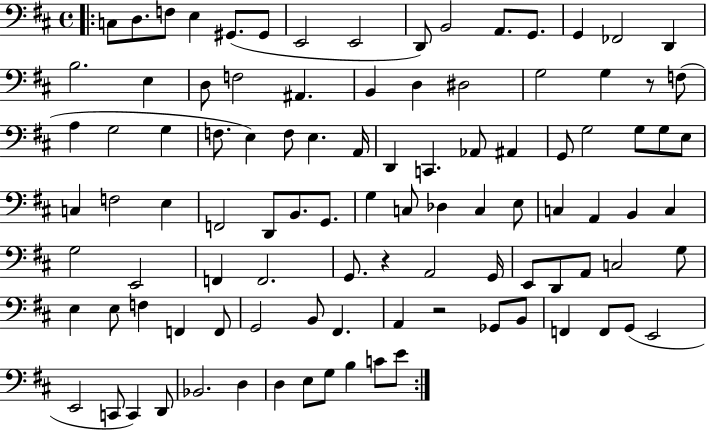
X:1
T:
M:C
L:1/8
K:D clef=bass
|: =C, D,3/2 =F, E,2 (^G,,3/2 ^G,, | E,,4 E,,4 | D,,) B,,4 A,,3/2 G,,3/2 | G,,2 _F,,4 D,,2 |
B,6 E,2 | D, =F,4 ^A,,3 | B,,2 D,2 ^D,4 | G,4 G,2 z (=F, |
A,2 G,4 G,2 | =F,3/2 E,2) =F, E,3 A,,/2 | D,,2 =C,,3 _A,, ^A,,2 | G,, G,4 G, G, E, |
=C,2 =F,4 E,2 | =F,,4 D,, B,,3/2 G,,3/2 | G,2 =C, _D,2 =C,2 E, | =C,2 A,,2 B,,2 =C,2 |
G,4 E,,4 | =F,,2 =F,,6 | G,,3/2 z2 A,,4 G,,/2 | E,, D,, A,, =C,4 G, |
E,2 E, =F,2 =F,,2 =F,, | G,,4 B,, F,,3 | A,,2 z4 _G,, B,, | =F,,2 =F,, (G,, E,,4 |
E,,4 =C,, =C,,2) D,, | _B,,6 D,2 | D,2 E, G, B,2 =C E :|